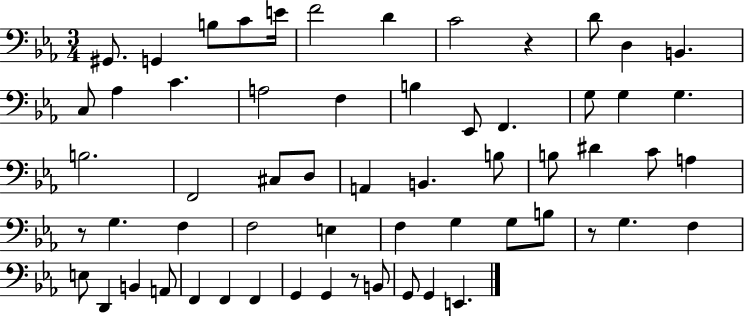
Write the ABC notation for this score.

X:1
T:
M:3/4
L:1/8
K:Eb clef=bass
^G,,3/2 =G,,2 =B, C =E/2 | F4 D2 | C4 z2 | D D,2 =B,,3 |
C, A,2 C3 | =A,4 F,2 | =B,2 E,, F,,3 | G, G,2 G,3 |
=B,6 | F,,4 ^C, D, | =A,,2 =B,,3 =B, | =B, ^D2 C =A,2 |
z G,3 F,2 | F,4 =E,2 | F,2 G,2 G, =B, | z G,3 F,2 |
=E, D,,2 =B,,2 =A,, | F,,2 F,,2 F,,2 | G,,2 G,,2 z =B,, | G,, G,,2 =E,,3 |]